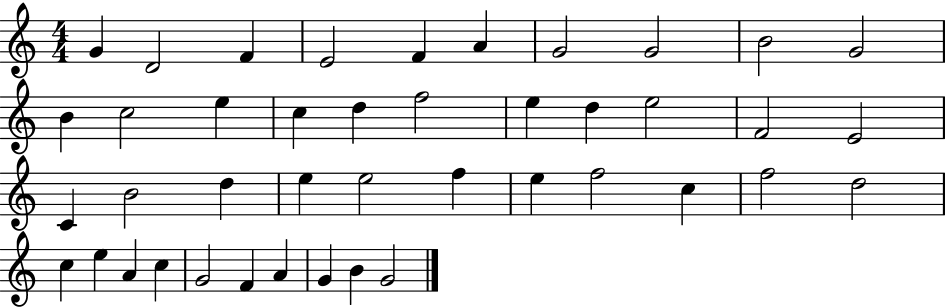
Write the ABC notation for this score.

X:1
T:
M:4/4
L:1/8
K:C
G2 D4 F2 | E4 F2 A2 | G4 G4 | B4 G4 |
B2 c4 e2 | c2 d2 f4 | e2 d2 e4 | F4 E4 |
C2 B4 d2 | e2 e4 f2 | e2 f4 c2 | f4 d4 |
c2 e2 A2 c2 | G4 F2 A2 | G2 B2 G4 |]